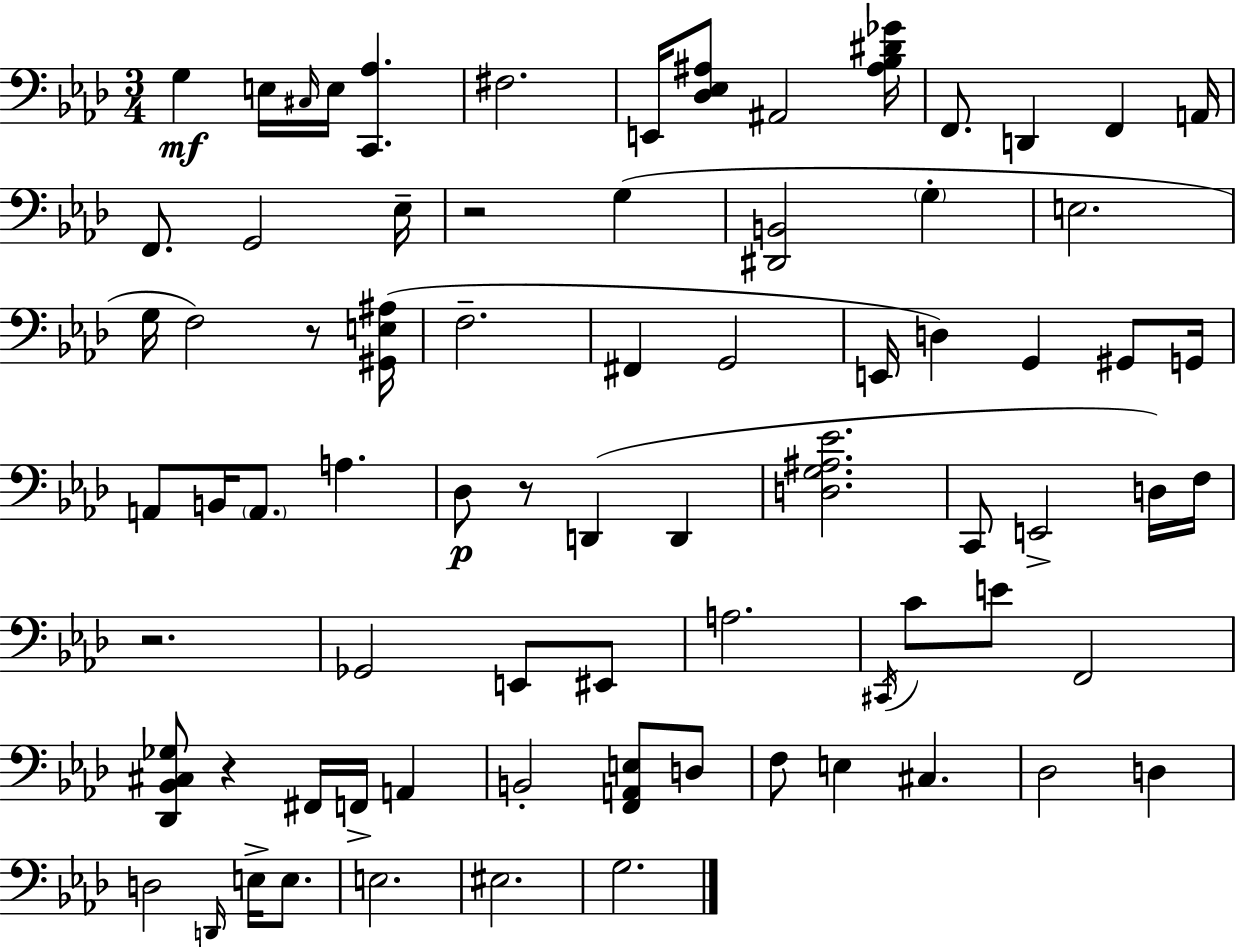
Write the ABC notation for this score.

X:1
T:
M:3/4
L:1/8
K:Ab clef=bass
!mf!G,2 =E,/2 {^C,/2} =E,/2 [=C,,A,]3 | ^F,6 | =E,,/2 [D,_E,^A,] ^A,,4 [^A,B,^D_G]/2 | F,,3/2 =D,,2 F,,2 =A,,/2 |
F,,3/2 G,,4 !tenuto!E,/2 | z4 (G,2 | [^D,,=B,,]4 .G,2 | =E,6 |
G,/2 F,4) z ([^G,,=E,^A,]/2 | !tenuto!F,6 | ^F,,2 G,,4 | =E,,/2 =D,2) G,,2 ^G,, =G,,/2 |
=A,, =B,,/2 =A,,3/2 =A,3 | !p!D, z (=D,,2 =D,,2 | [=D,G,^A,E]6 | C,, !accent!=E,,4 =D,/2) F,/2 |
z6 | _G,,4 =E,, ^E,, | =A,6 | {/^C,,/2} =C =E F,,4 |
[D,,B,,^C,_G,] z2 ^F,,/2 !accent!=F,,/2 =A,,2 | .=B,,4 [F,,=A,,=E,] =D, | F, =E,2 ^C,3 | D,4 =D,2 |
=D,4 {=D,,/2} !accent!=E,/2 =E,3/2 | =E,6 | ^E,6 | G,6 |]